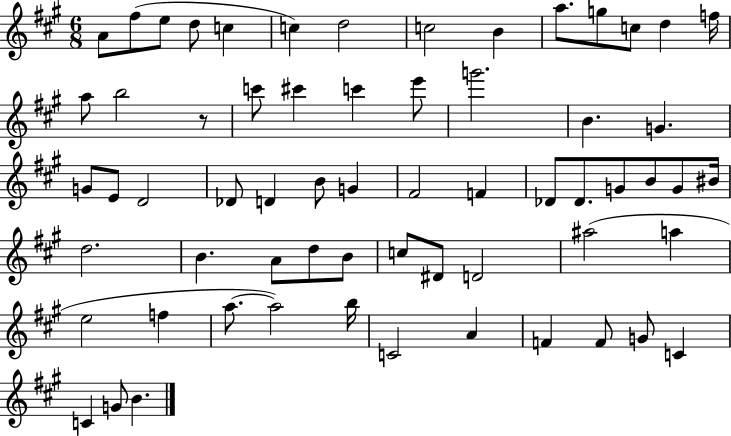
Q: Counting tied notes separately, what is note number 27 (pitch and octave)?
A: Db4